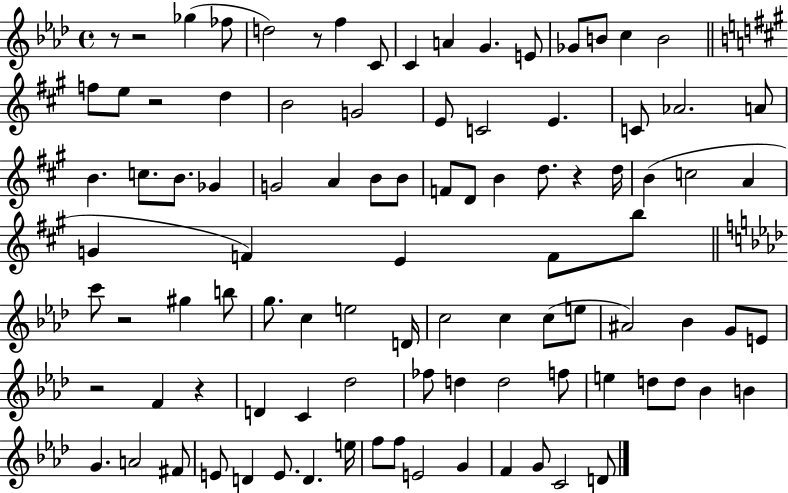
X:1
T:
M:C
L:1/8
K:Ab
z z4 (_g2 _f | =d4) z f2 C | C2 =A2 G3 =E | _G =B c2 =B4 ||
K:A
=f e z4 d2 | B4 =G4 | E =C4 E3 | =C _A6 =A |
B3 =c3/2 B3/2 _G2 | =G4 A2 B B | =F D B2 d3/2 z2 d/2 | (B2 =c4 A2 |
=G2 =F2) E2 =F b ||
K:Ab
c' z4 ^g2 =b | g3/2 c2 =e4 =D/2 | c4 c2 (c =e | ^A4) B2 G =E |
z4 F2 z2 | =D2 C2 _d4 | _f =d2 =d4 =f | =e2 =d =d B2 =B2 |
G3 =A4 ^F | =E =D2 =E3/2 =D3 =e/2 | f f =E4 G2 | F2 G C4 =D |]